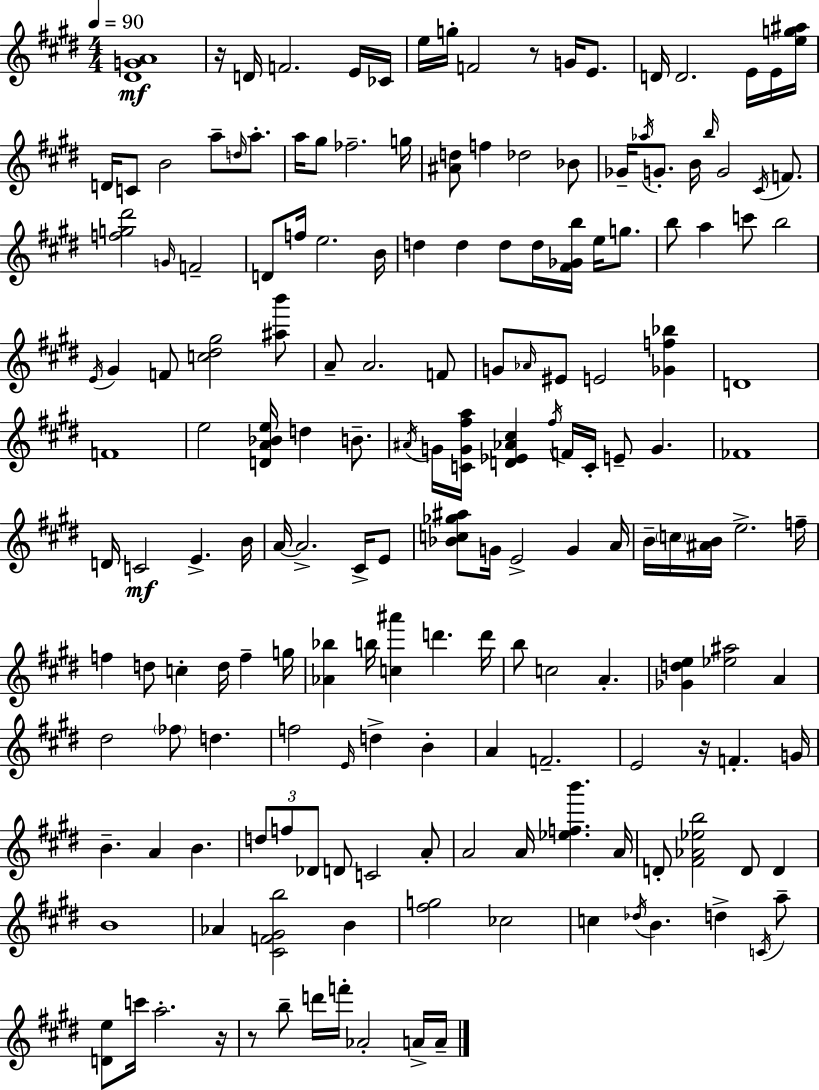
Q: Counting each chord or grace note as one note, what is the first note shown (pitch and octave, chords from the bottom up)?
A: [D#4,G4,A4]